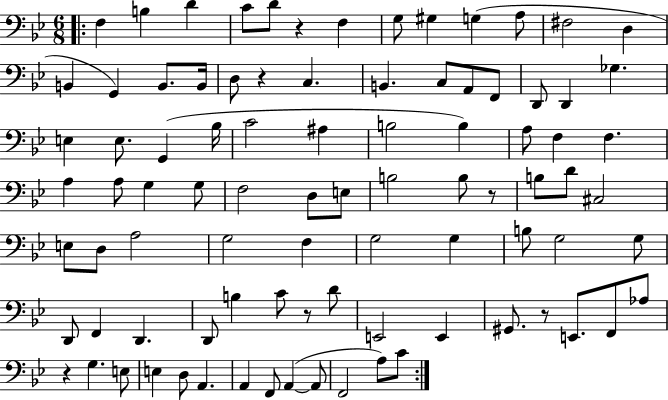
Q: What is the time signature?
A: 6/8